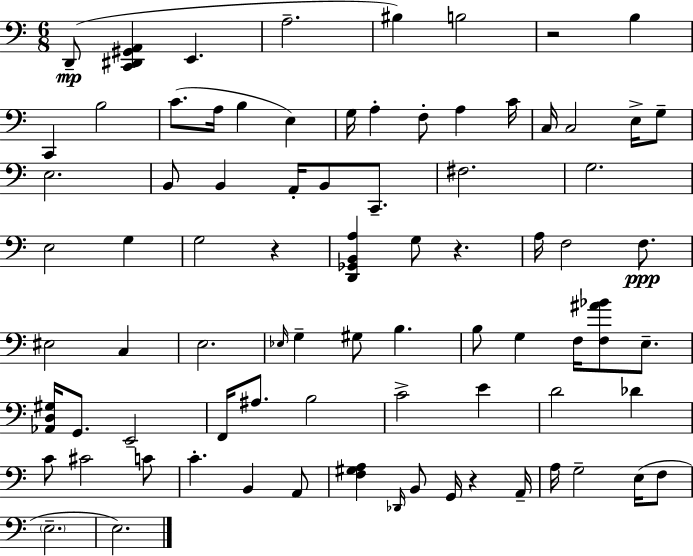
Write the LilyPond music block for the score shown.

{
  \clef bass
  \numericTimeSignature
  \time 6/8
  \key c \major
  d,8--(\mp <c, dis, gis, a,>4 e,4. | a2.-- | bis4) b2 | r2 b4 | \break c,4 b2 | c'8.( a16 b4 e4) | g16 a4-. f8-. a4 c'16 | c16 c2 e16-> g8-- | \break e2. | b,8 b,4 a,16-. b,8 c,8.-- | fis2. | g2. | \break e2 g4 | g2 r4 | <d, ges, b, a>4 g8 r4. | a16 f2 f8.\ppp | \break eis2 c4 | e2. | \grace { ees16 } g4-- gis8 b4. | b8 g4 f16 <f ais' bes'>8 e8.-- | \break <aes, d gis>16 g,8. e,2-- | f,16 ais8. b2 | c'2-> e'4 | d'2 des'4 | \break c'8 cis'2 c'8 | c'4.-. b,4 a,8 | <f gis a>4 \grace { des,16 } b,8 g,16 r4 a,16-- | a16 g2-- e16( f8 | \break \parenthesize e2.-- | e2.) | \bar "|."
}